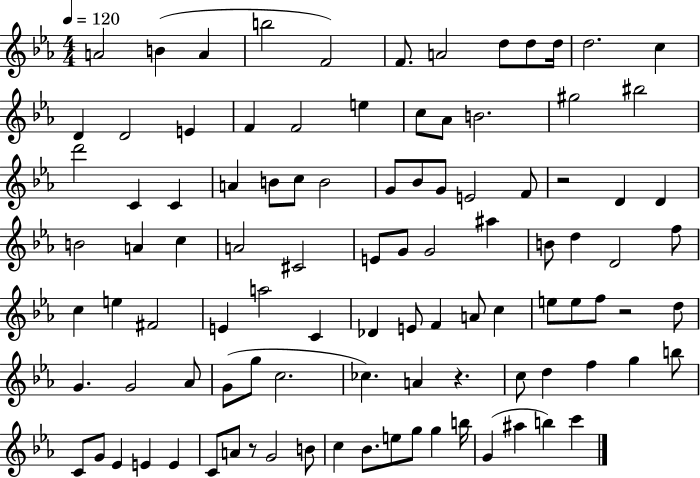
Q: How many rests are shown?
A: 4